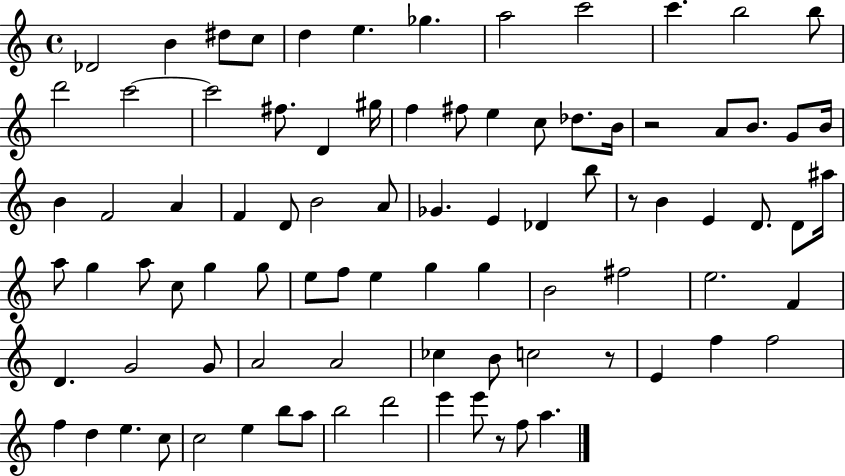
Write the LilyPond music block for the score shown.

{
  \clef treble
  \time 4/4
  \defaultTimeSignature
  \key c \major
  des'2 b'4 dis''8 c''8 | d''4 e''4. ges''4. | a''2 c'''2 | c'''4. b''2 b''8 | \break d'''2 c'''2~ | c'''2 fis''8. d'4 gis''16 | f''4 fis''8 e''4 c''8 des''8. b'16 | r2 a'8 b'8. g'8 b'16 | \break b'4 f'2 a'4 | f'4 d'8 b'2 a'8 | ges'4. e'4 des'4 b''8 | r8 b'4 e'4 d'8. d'8 ais''16 | \break a''8 g''4 a''8 c''8 g''4 g''8 | e''8 f''8 e''4 g''4 g''4 | b'2 fis''2 | e''2. f'4 | \break d'4. g'2 g'8 | a'2 a'2 | ces''4 b'8 c''2 r8 | e'4 f''4 f''2 | \break f''4 d''4 e''4. c''8 | c''2 e''4 b''8 a''8 | b''2 d'''2 | e'''4 e'''8 r8 f''8 a''4. | \break \bar "|."
}